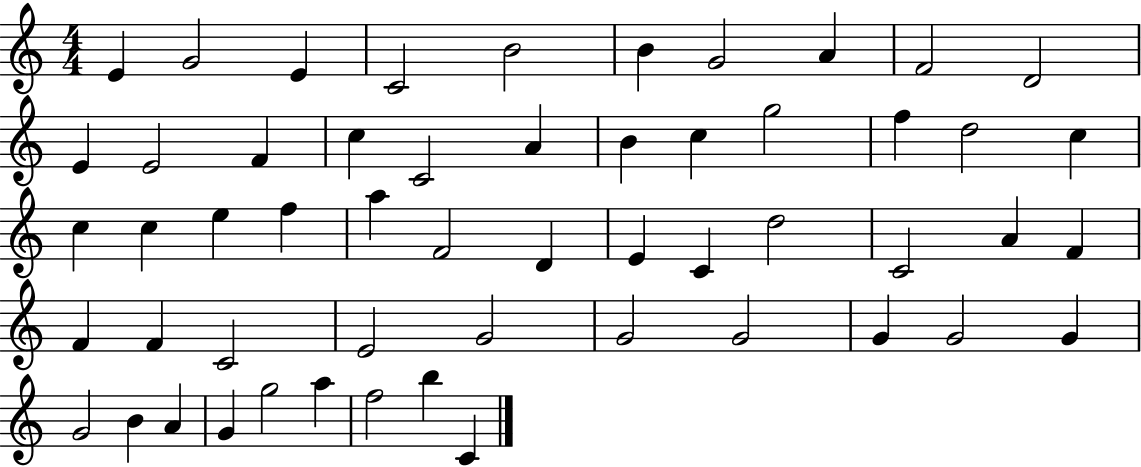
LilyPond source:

{
  \clef treble
  \numericTimeSignature
  \time 4/4
  \key c \major
  e'4 g'2 e'4 | c'2 b'2 | b'4 g'2 a'4 | f'2 d'2 | \break e'4 e'2 f'4 | c''4 c'2 a'4 | b'4 c''4 g''2 | f''4 d''2 c''4 | \break c''4 c''4 e''4 f''4 | a''4 f'2 d'4 | e'4 c'4 d''2 | c'2 a'4 f'4 | \break f'4 f'4 c'2 | e'2 g'2 | g'2 g'2 | g'4 g'2 g'4 | \break g'2 b'4 a'4 | g'4 g''2 a''4 | f''2 b''4 c'4 | \bar "|."
}